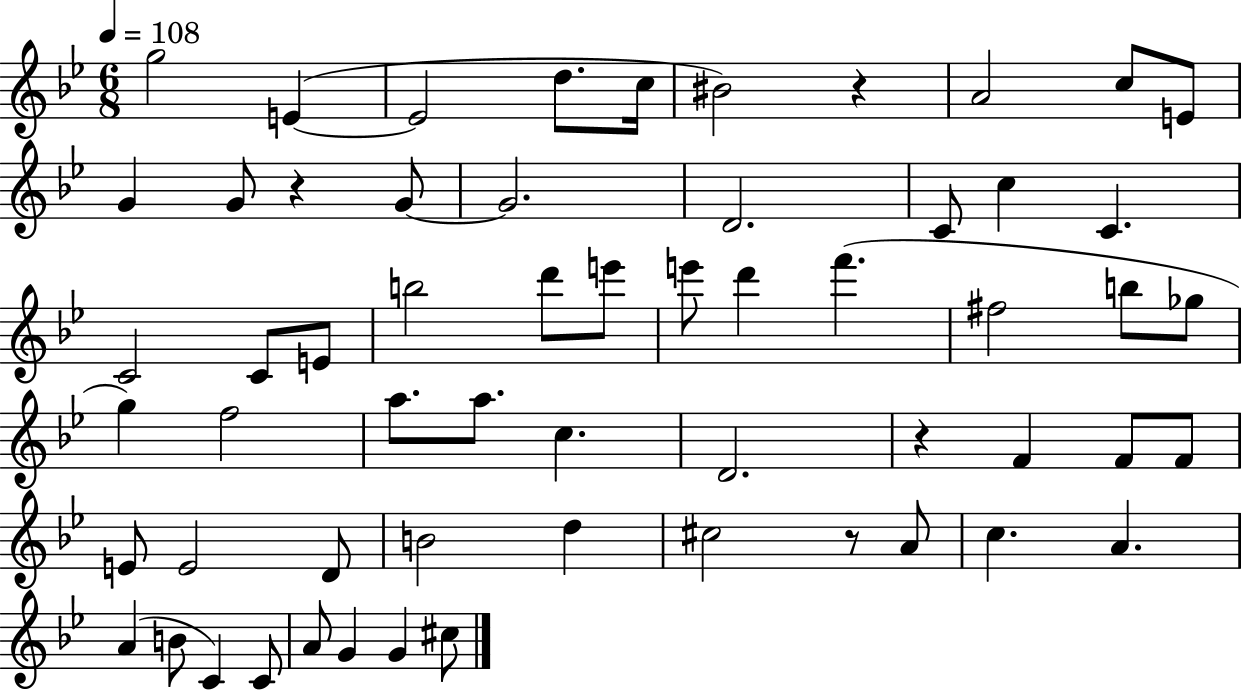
G5/h E4/q E4/h D5/e. C5/s B#4/h R/q A4/h C5/e E4/e G4/q G4/e R/q G4/e G4/h. D4/h. C4/e C5/q C4/q. C4/h C4/e E4/e B5/h D6/e E6/e E6/e D6/q F6/q. F#5/h B5/e Gb5/e G5/q F5/h A5/e. A5/e. C5/q. D4/h. R/q F4/q F4/e F4/e E4/e E4/h D4/e B4/h D5/q C#5/h R/e A4/e C5/q. A4/q. A4/q B4/e C4/q C4/e A4/e G4/q G4/q C#5/e